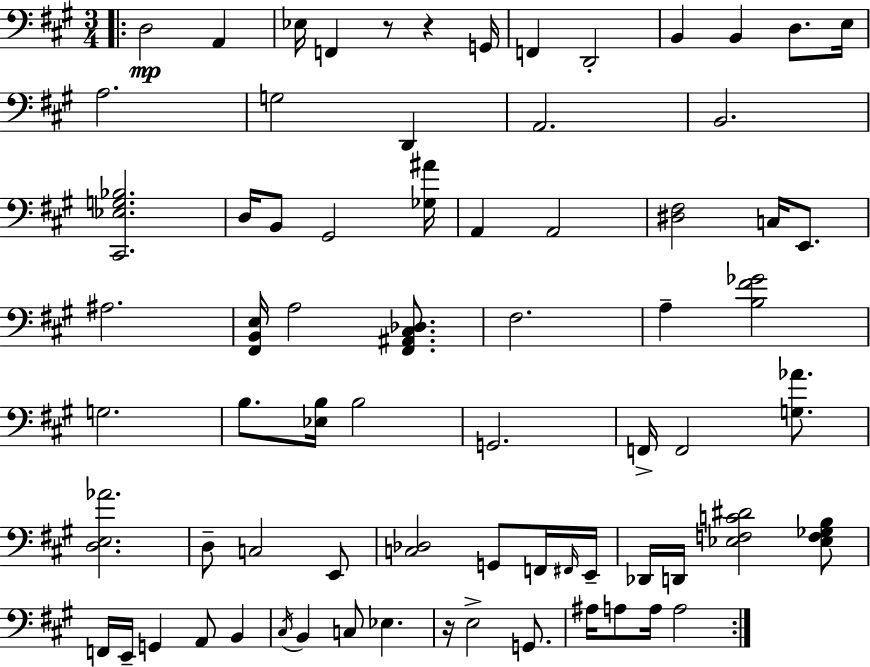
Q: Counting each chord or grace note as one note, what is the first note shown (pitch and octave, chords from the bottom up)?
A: D3